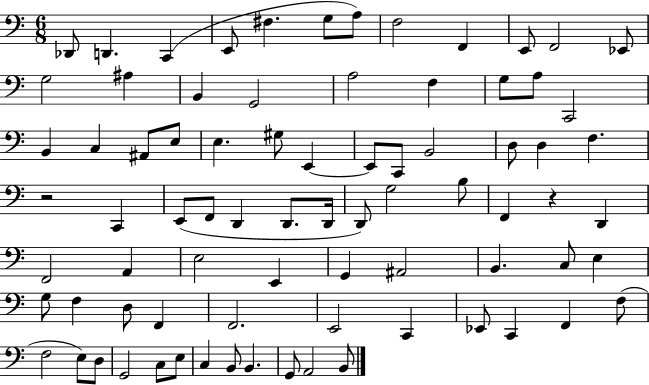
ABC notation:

X:1
T:
M:6/8
L:1/8
K:C clef=bass
_D,, =D,,3 (C,,2 | E,, ^F,3 G, A,) | F,4 F,,2 | E,, F,,4 _E,, |
G,4 ^A,2 | B,,2 G,,4 | A,4 F,2 | G, A, C,,4 |
B,,2 C,2 ^A,, E, | E,3 ^G, E,,2- | E,, C,, B,,4 | D, D,2 F,3 |
z4 C,,2 | (E,, F,, D,,2 D,,3/2 D,,/2 | D,,) G,4 B, | F,,2 z2 D,,2 |
F,,4 A,,2 | E,4 E,,2 | G,,2 ^A,,4 | B,,3 C, E,2 |
G, F,2 D, F,,2 | F,,6 | E,,4 C,,2 | _E,, C,,2 F,,2 (F, |
F,4 E,) D, | G,,4 C, E, | C,2 B,, B,,3 | G,, A,,4 B,, |]